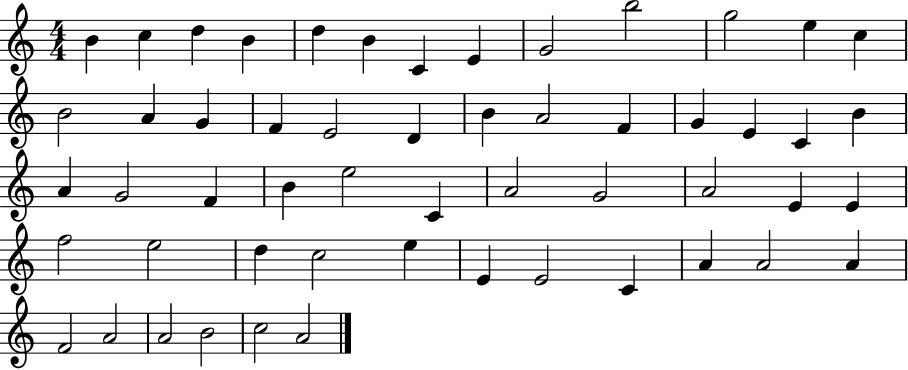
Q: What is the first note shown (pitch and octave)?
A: B4